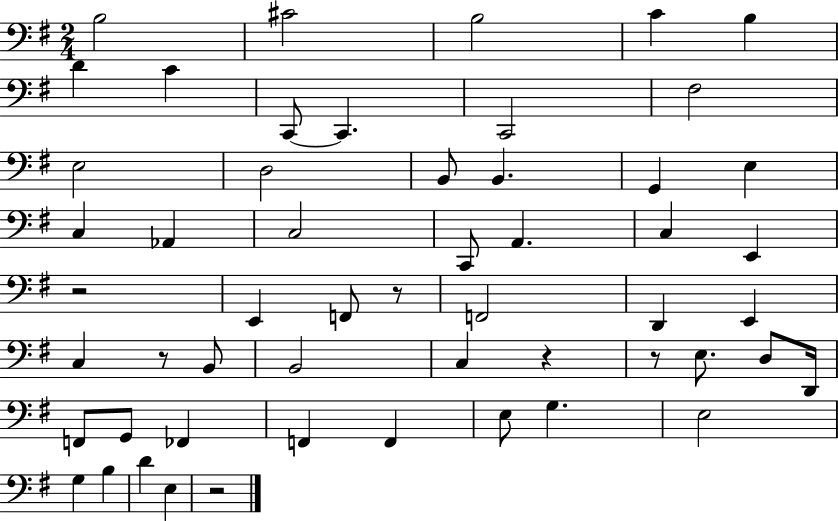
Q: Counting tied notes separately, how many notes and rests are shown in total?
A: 54